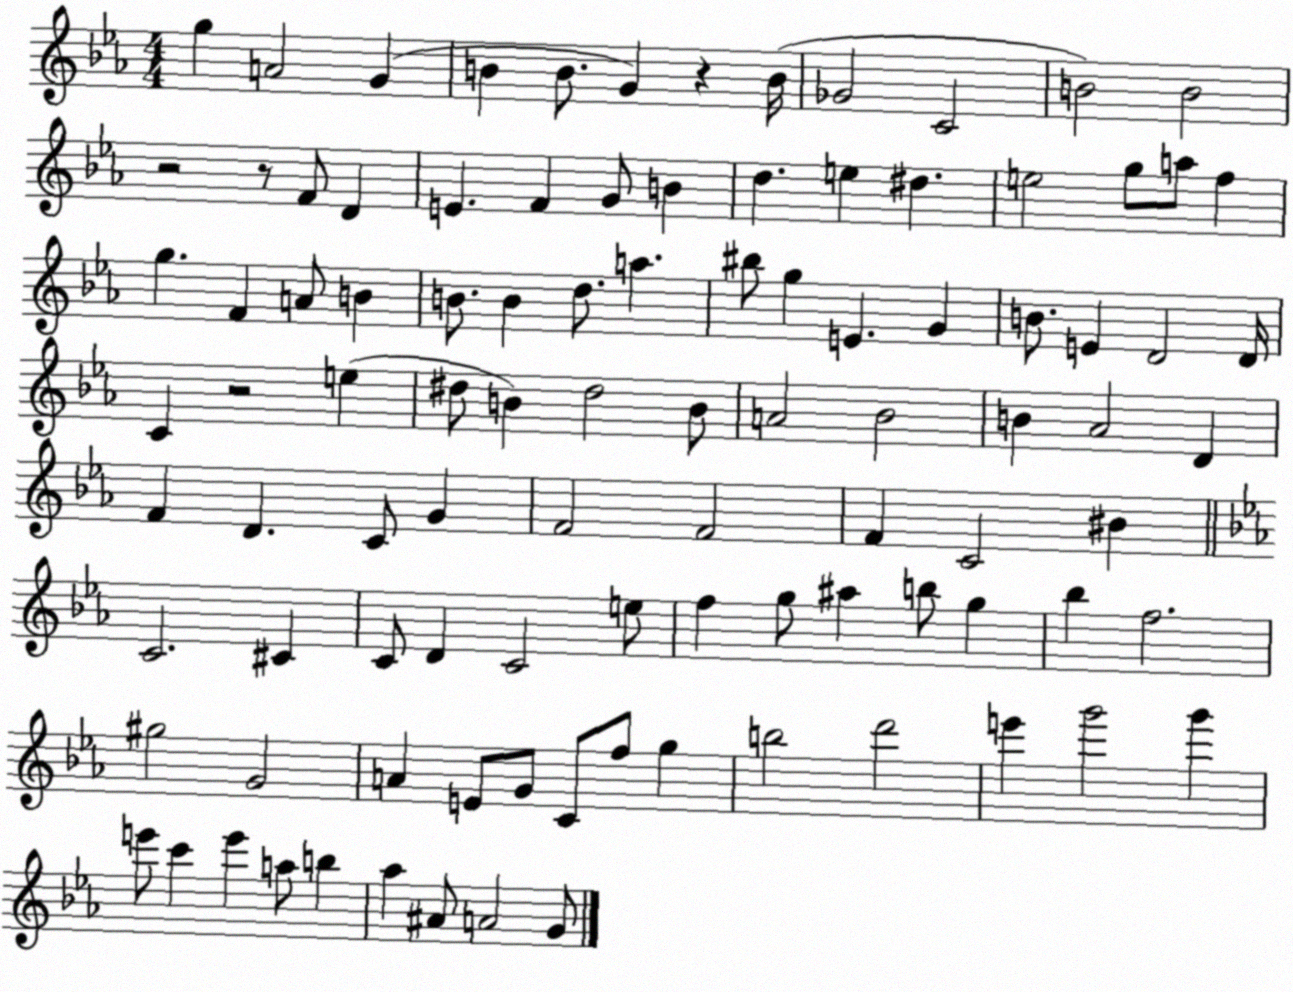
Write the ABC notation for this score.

X:1
T:
M:4/4
L:1/8
K:Eb
g2 =A4 (G2 | =B2 =B3/2 G2) z2 (=B/2 | _G4 C4 | =B4) =B4 |
z4 z F D2 | =E3 F2 G =B2 | d3 =e2 ^d3 | =e4 g =a f2 |
g3 F2 =A =B2 | =B3/2 =B2 d3/2 =a3 | ^b g2 =E3 G2 | =B3/2 =E2 D4 D/2 |
C2 z4 (=e2 | ^d =B2) ^d4 =B | =A4 B4 | =B2 A4 D2 |
F2 D3 C G2 | F4 F4 | F2 C4 ^B2 ||
K:Eb
C6 ^C2 | C D2 C4 =e | f2 g ^a2 =b g2 | b2 f6 |
^g4 =G4 | =A2 =E G C f g2 | =b4 d'4 | =e'2 g'4 g'2 |
=e' c'2 =e'2 =a =b2 | a2 ^A =A4 G |]